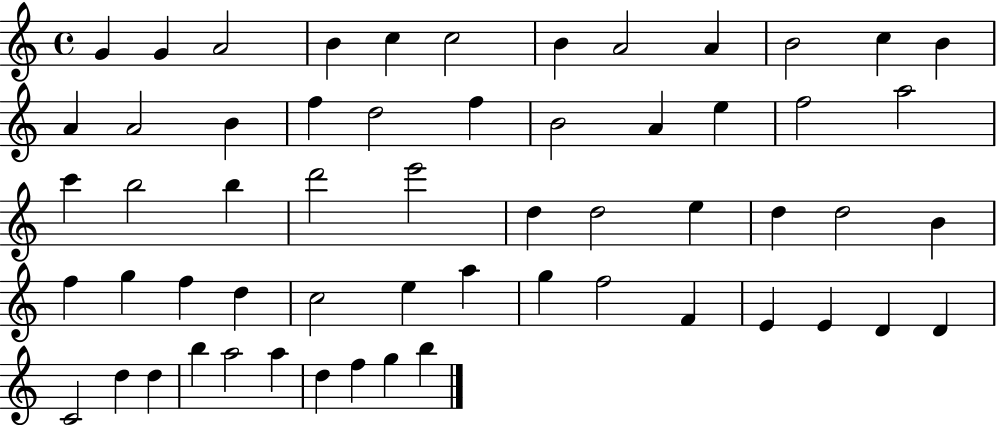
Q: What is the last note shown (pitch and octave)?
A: B5